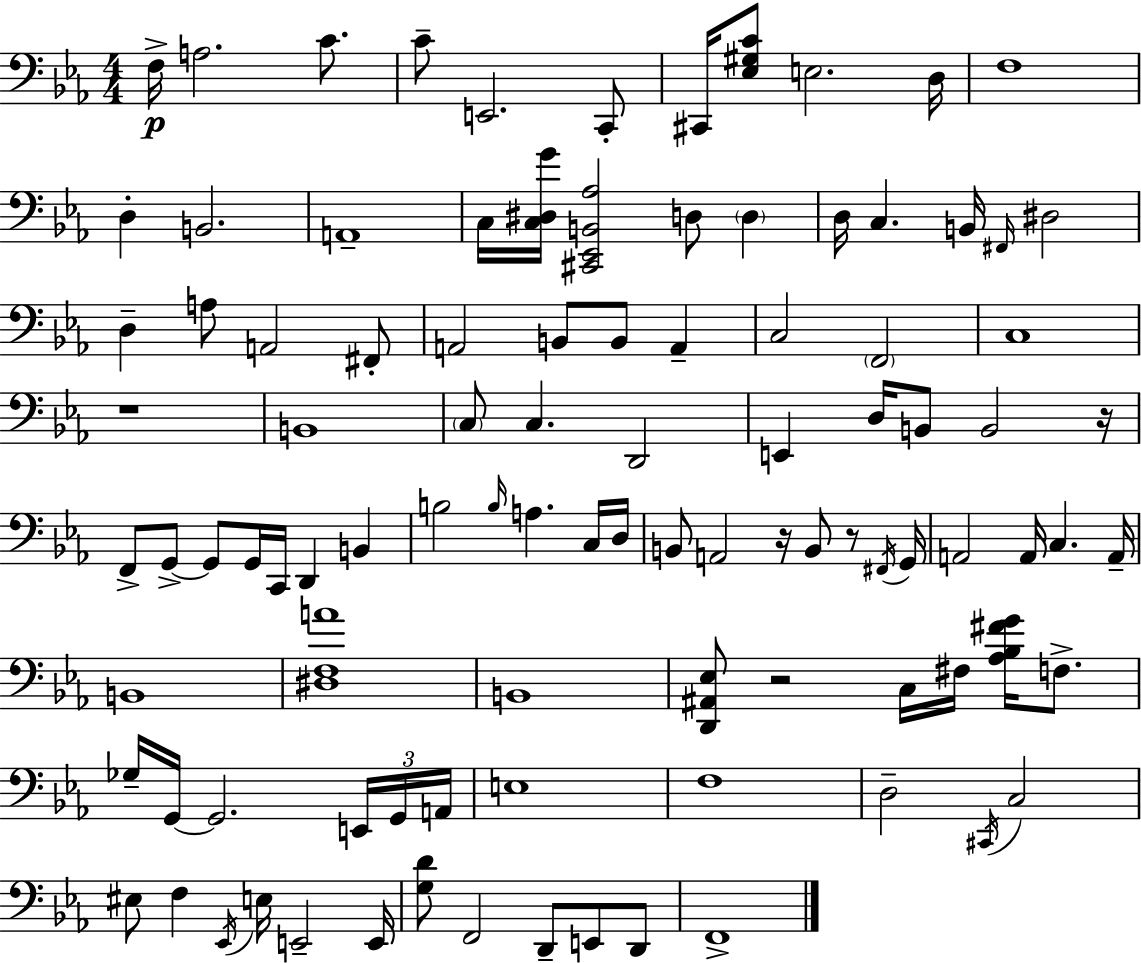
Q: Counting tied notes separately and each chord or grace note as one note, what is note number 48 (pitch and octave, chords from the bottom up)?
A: C2